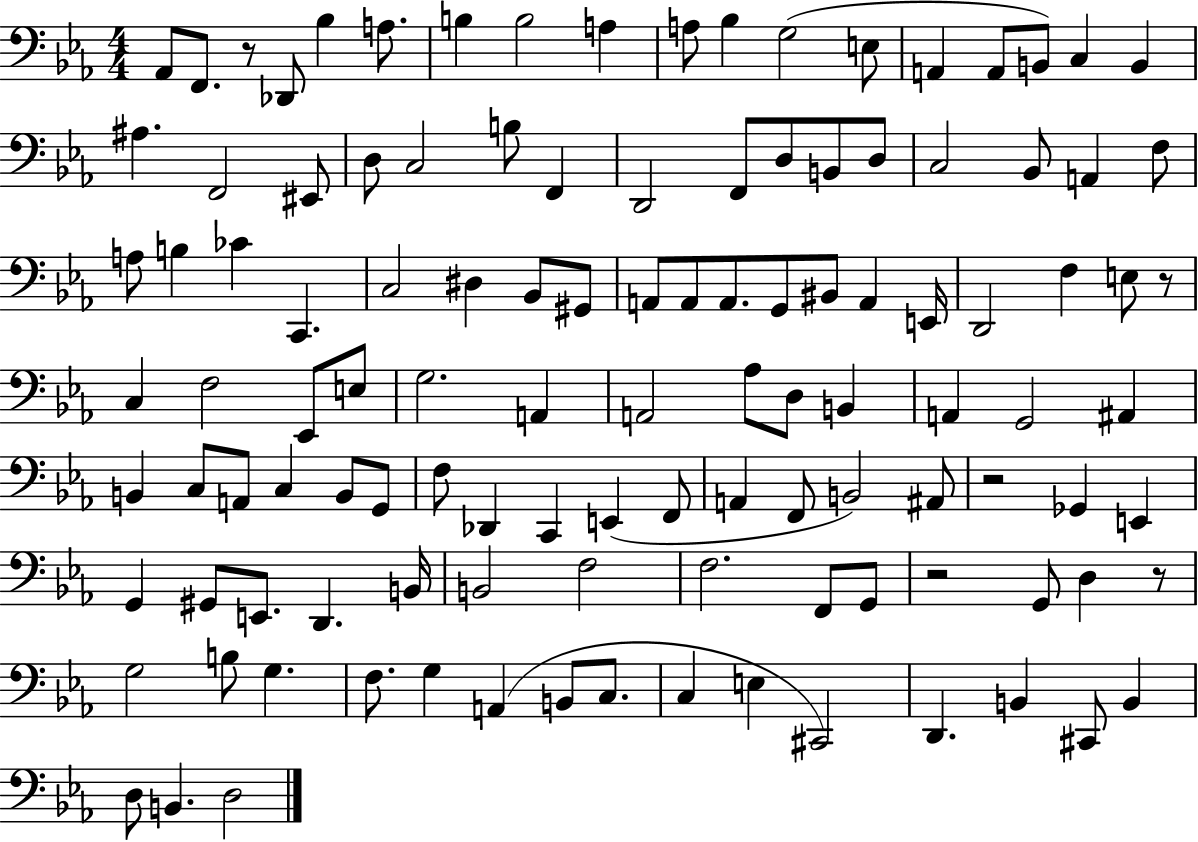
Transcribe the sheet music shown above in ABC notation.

X:1
T:
M:4/4
L:1/8
K:Eb clef=bass
A,, F,,3/2 z _D,, B,2 =A,3/2 | =B,2 =B,4 =A,2 | =A, B,2 (G,4 =E, | =A,,2 =A,, =B,,) C,2 =B,,2 |
^A,3 F,,4 ^E,, | D, C,4 =B, F,,2 | D,,4 F,, D, =B,, D, | C,4 B,, =A,,2 F, |
=A, =B,2 _C2 =C,,3 | C,4 ^D,2 B,, ^G,, | =A,, =A,, =A,,3/2 G,, ^B,, =A,,2 =E,,/2 | D,,4 F,2 =E, z |
C,2 F,4 E,, =E, | G,6 =A,,2 | =A,,4 _A, D, =B,,2 | =A,,2 G,,4 ^A,,2 |
=B,,2 C, =A,, C,2 =B,, G,, | F, _D,,2 C,,2 (=E,,2 F,, | =A,,2 F,, =B,,4) ^A,, | z4 _G,,2 =E,,2 |
G,,2 ^G,, =E,,3/2 D,,3 =B,,/2 | =B,,4 F,4 | F,6 F,, G,, | z4 G,, D,2 z |
G,4 =B, G,3 | F,3/2 G,2 (=A,,2 =B,, C,3/2 | C,2 =E,2 ^C,,4) | D,,3 =B,,2 ^C,, =B,,2 |
D, =B,,3 D,4 |]